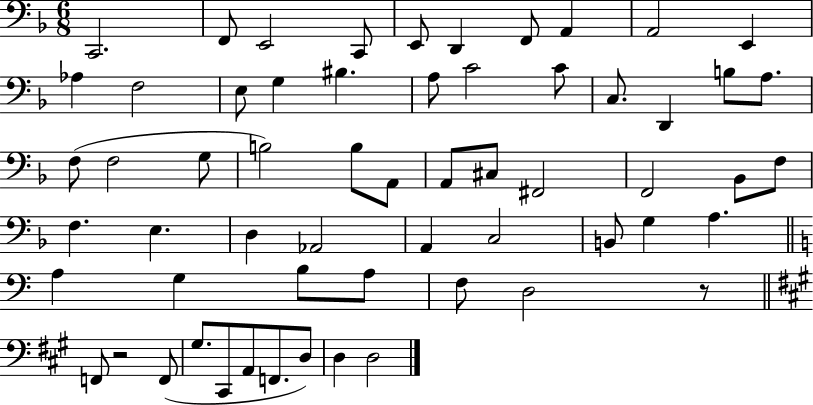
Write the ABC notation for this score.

X:1
T:
M:6/8
L:1/8
K:F clef=bass
C,,6 | F,, E,,4 C,, | E,, D,,2 F,, A,,2 | A,,4 E,,2 |
_A,2 F,4 | E, G,2 ^B,3 | A, C4 C | C,3/2 D,,2 =B, A,3/2 |
(F, F,4 G, | =B,4) =B, A,, | A,, ^C, ^F,,4 | F,,4 B,, F, |
F,3 E,3 | D,2 _A,,4 | A,,2 C,4 | =B,, G,2 A,3 ||
K:Am clef=bass
A,2 G,2 B, A, | F, D,4 z ||
K:A clef=bass
=F,, z4 (=F,, | G,3/2 C,, A,, =F,,3/2 D,) | D,2 D,4 |]